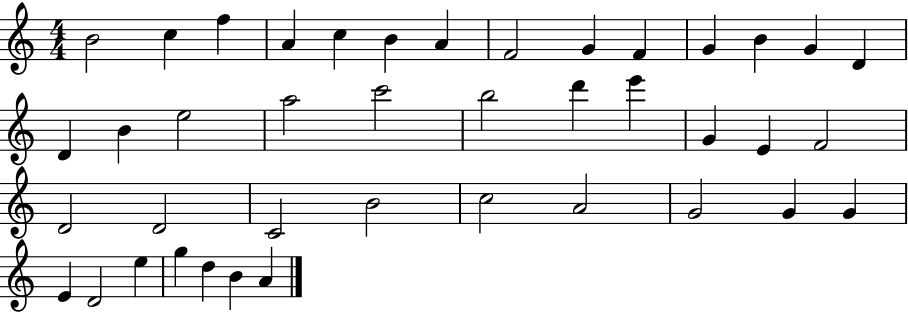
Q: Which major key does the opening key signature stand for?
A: C major